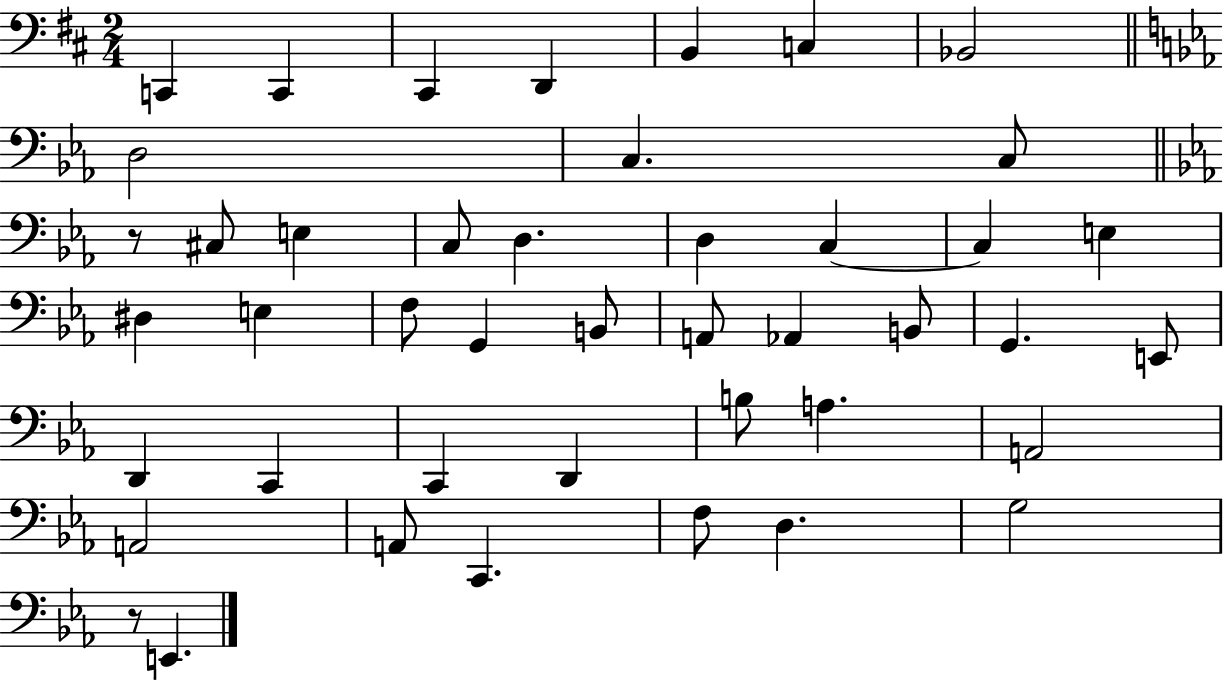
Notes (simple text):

C2/q C2/q C#2/q D2/q B2/q C3/q Bb2/h D3/h C3/q. C3/e R/e C#3/e E3/q C3/e D3/q. D3/q C3/q C3/q E3/q D#3/q E3/q F3/e G2/q B2/e A2/e Ab2/q B2/e G2/q. E2/e D2/q C2/q C2/q D2/q B3/e A3/q. A2/h A2/h A2/e C2/q. F3/e D3/q. G3/h R/e E2/q.